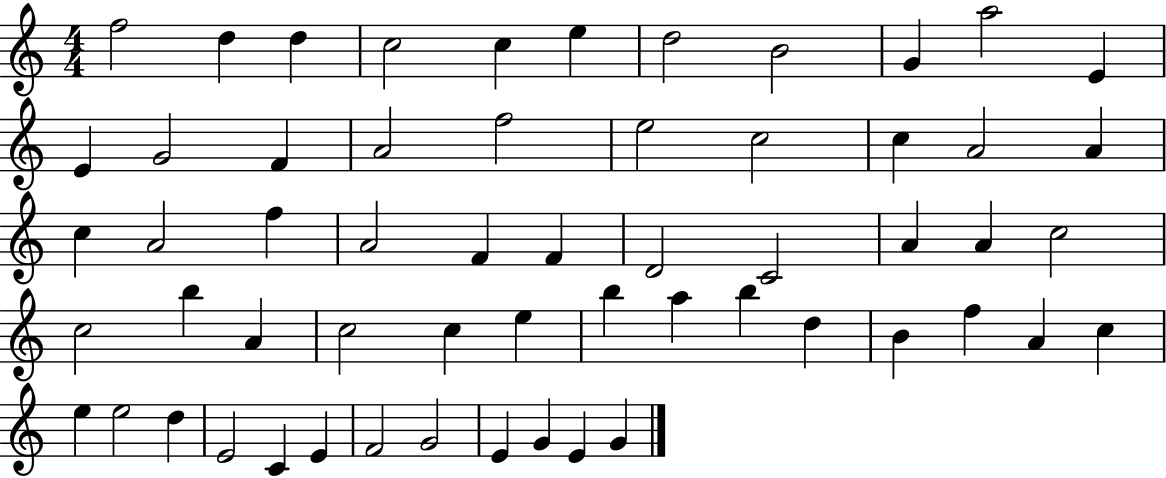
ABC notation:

X:1
T:
M:4/4
L:1/8
K:C
f4 d2 d2 | c4 c2 e2 | d4 B4 | G2 a4 E2 |
E2 G4 F2 | A4 f4 | e4 c4 | c2 A4 A2 |
c2 A4 f2 | A4 F2 F2 | D4 C4 | A2 A2 c4 |
c4 b2 A2 | c4 c2 e2 | b2 a2 b2 d2 | B2 f2 A2 c2 |
e2 e4 d2 | E4 C2 E2 | F4 G4 | E2 G2 E2 G2 |]